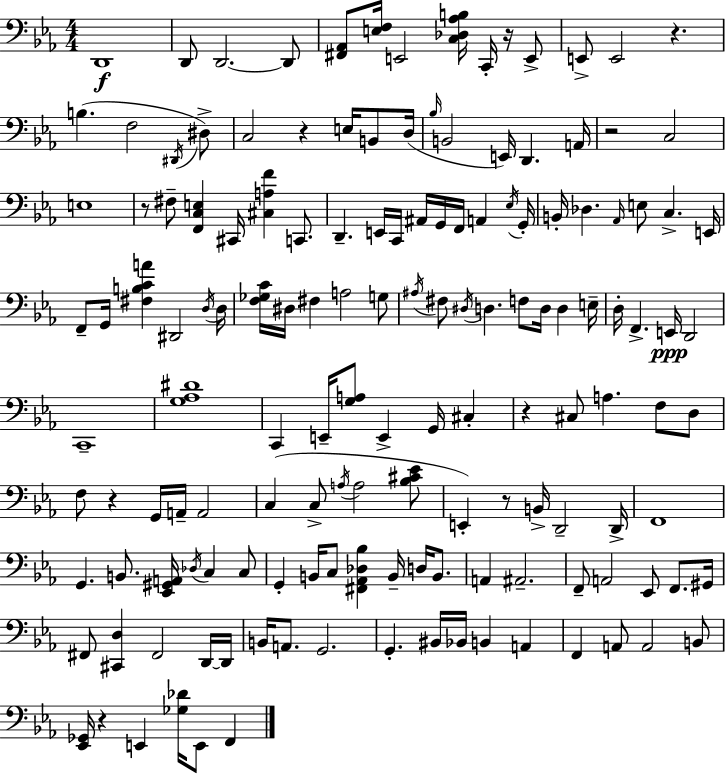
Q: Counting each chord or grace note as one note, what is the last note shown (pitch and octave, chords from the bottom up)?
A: F2